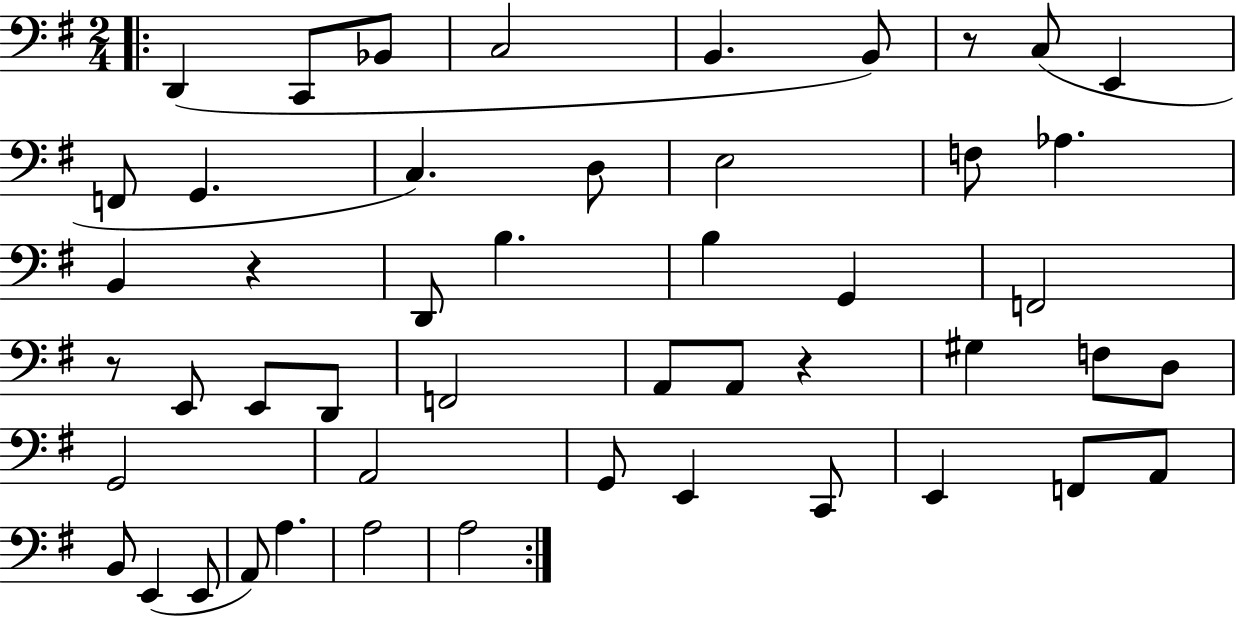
D2/q C2/e Bb2/e C3/h B2/q. B2/e R/e C3/e E2/q F2/e G2/q. C3/q. D3/e E3/h F3/e Ab3/q. B2/q R/q D2/e B3/q. B3/q G2/q F2/h R/e E2/e E2/e D2/e F2/h A2/e A2/e R/q G#3/q F3/e D3/e G2/h A2/h G2/e E2/q C2/e E2/q F2/e A2/e B2/e E2/q E2/e A2/e A3/q. A3/h A3/h